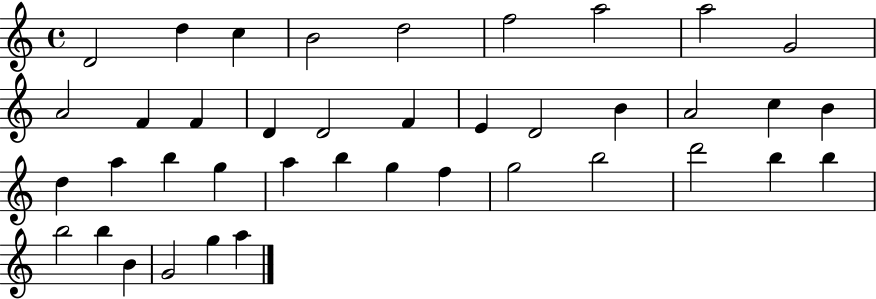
D4/h D5/q C5/q B4/h D5/h F5/h A5/h A5/h G4/h A4/h F4/q F4/q D4/q D4/h F4/q E4/q D4/h B4/q A4/h C5/q B4/q D5/q A5/q B5/q G5/q A5/q B5/q G5/q F5/q G5/h B5/h D6/h B5/q B5/q B5/h B5/q B4/q G4/h G5/q A5/q